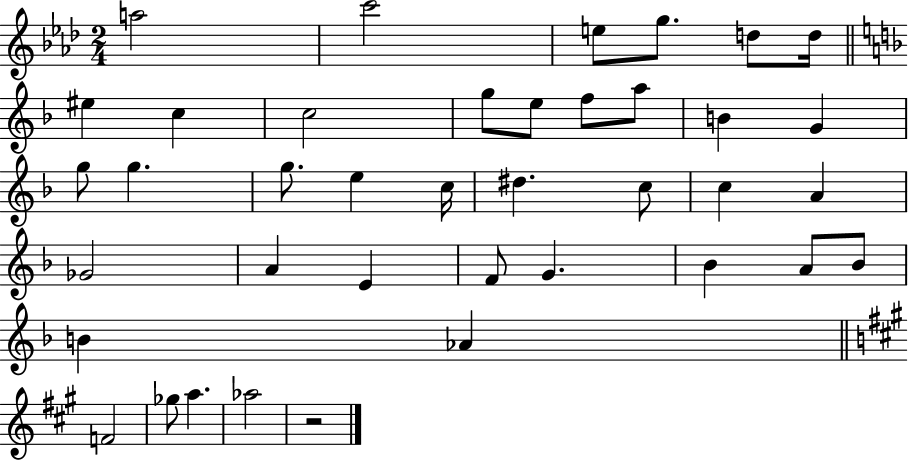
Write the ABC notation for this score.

X:1
T:
M:2/4
L:1/8
K:Ab
=a4 | c'4 | =e g3/2 =d =d/2 ||
K:Dm
^e2 c2 | c4 | g e f a | =B2 G2 |
g g3 | g3/2 e2 c/2 | ^d3 c | c2 A2 |
_G4 | A2 E2 | F G3 | B2 A B |
=B2 _A2 ||
K:A
=F4 | _g a3 | _a4 | z4 |]